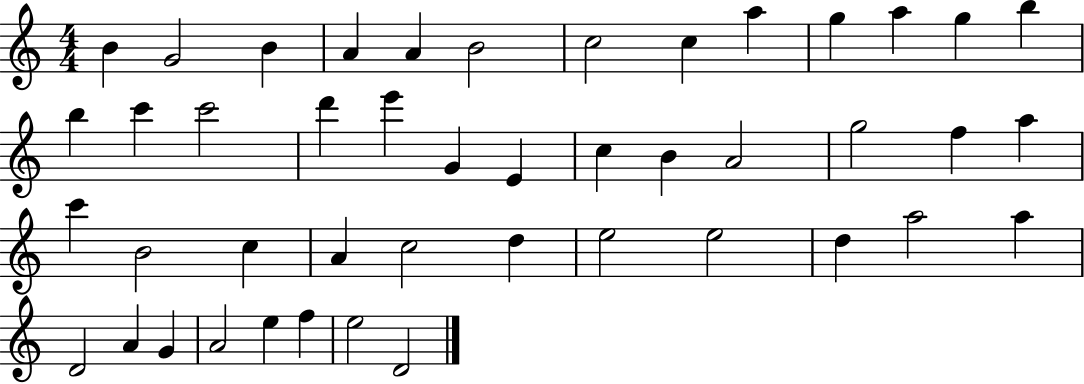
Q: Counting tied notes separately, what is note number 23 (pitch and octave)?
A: A4